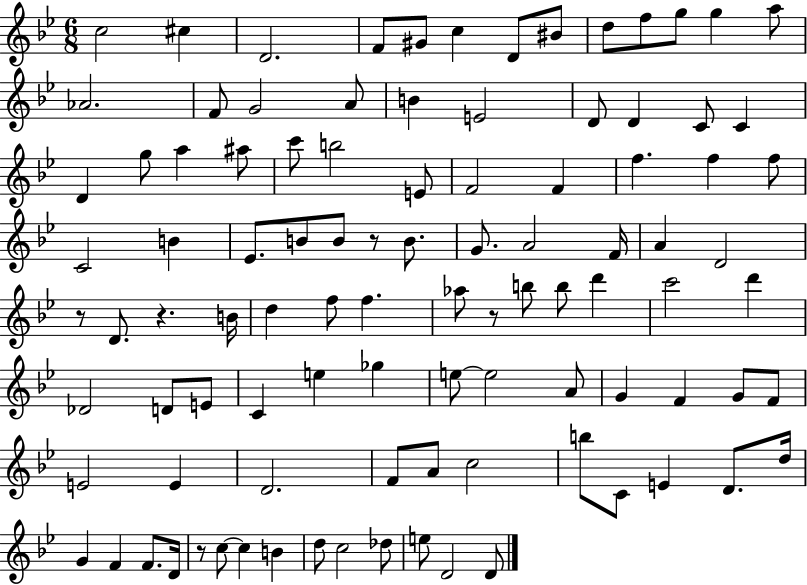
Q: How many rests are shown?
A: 5